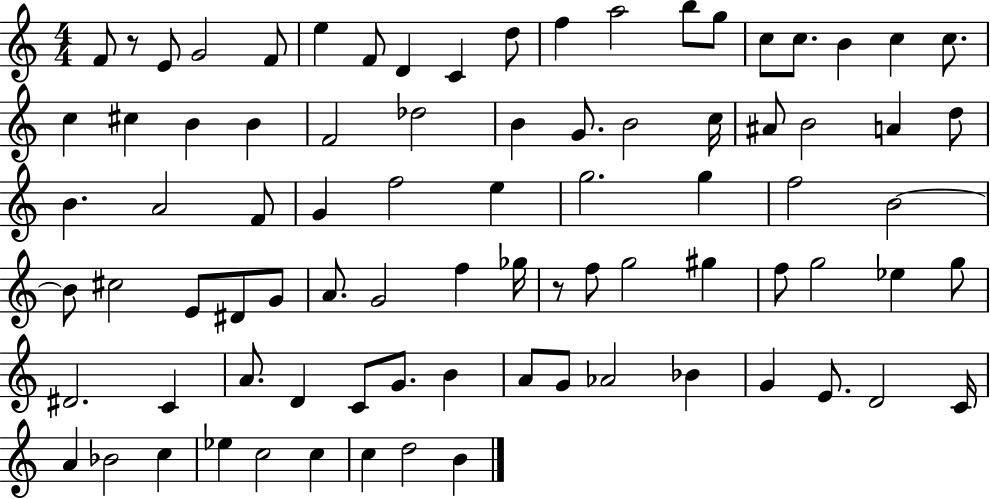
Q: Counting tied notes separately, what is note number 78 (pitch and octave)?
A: C5